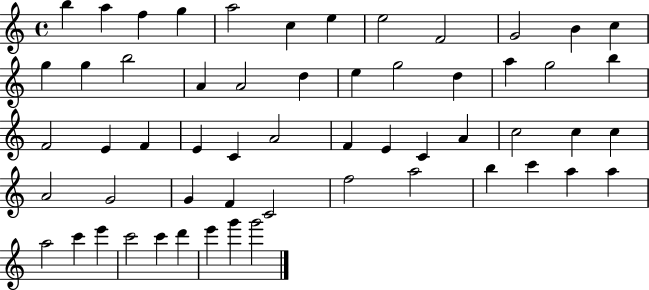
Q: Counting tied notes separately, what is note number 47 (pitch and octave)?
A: A5